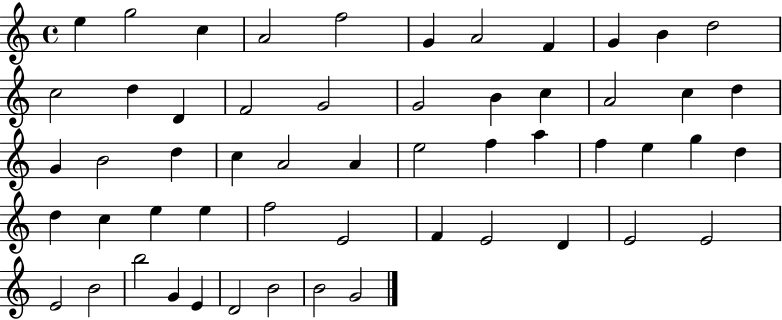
E5/q G5/h C5/q A4/h F5/h G4/q A4/h F4/q G4/q B4/q D5/h C5/h D5/q D4/q F4/h G4/h G4/h B4/q C5/q A4/h C5/q D5/q G4/q B4/h D5/q C5/q A4/h A4/q E5/h F5/q A5/q F5/q E5/q G5/q D5/q D5/q C5/q E5/q E5/q F5/h E4/h F4/q E4/h D4/q E4/h E4/h E4/h B4/h B5/h G4/q E4/q D4/h B4/h B4/h G4/h